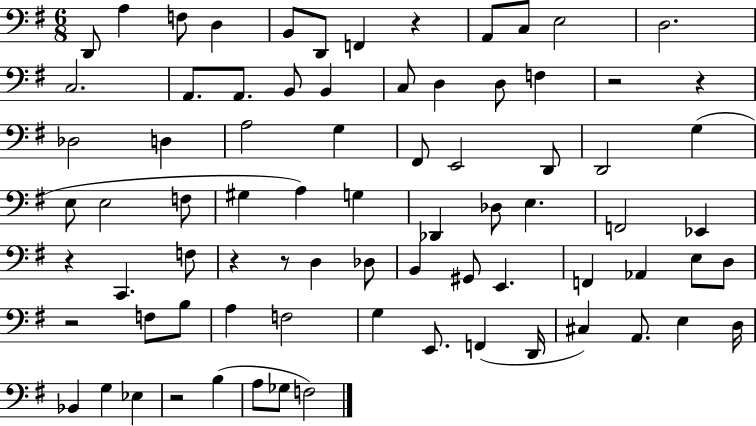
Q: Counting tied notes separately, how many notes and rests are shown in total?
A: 78